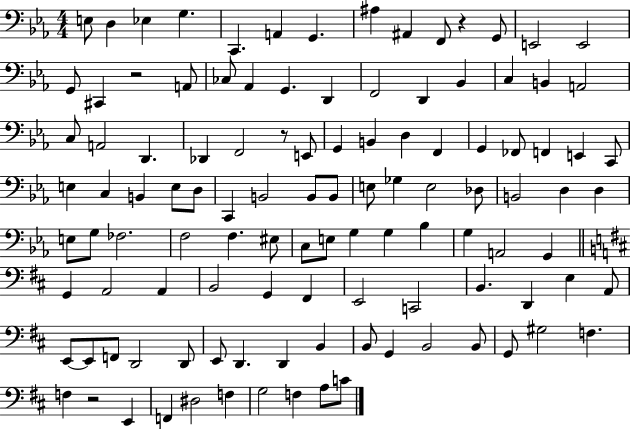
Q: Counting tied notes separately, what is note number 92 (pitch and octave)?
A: B2